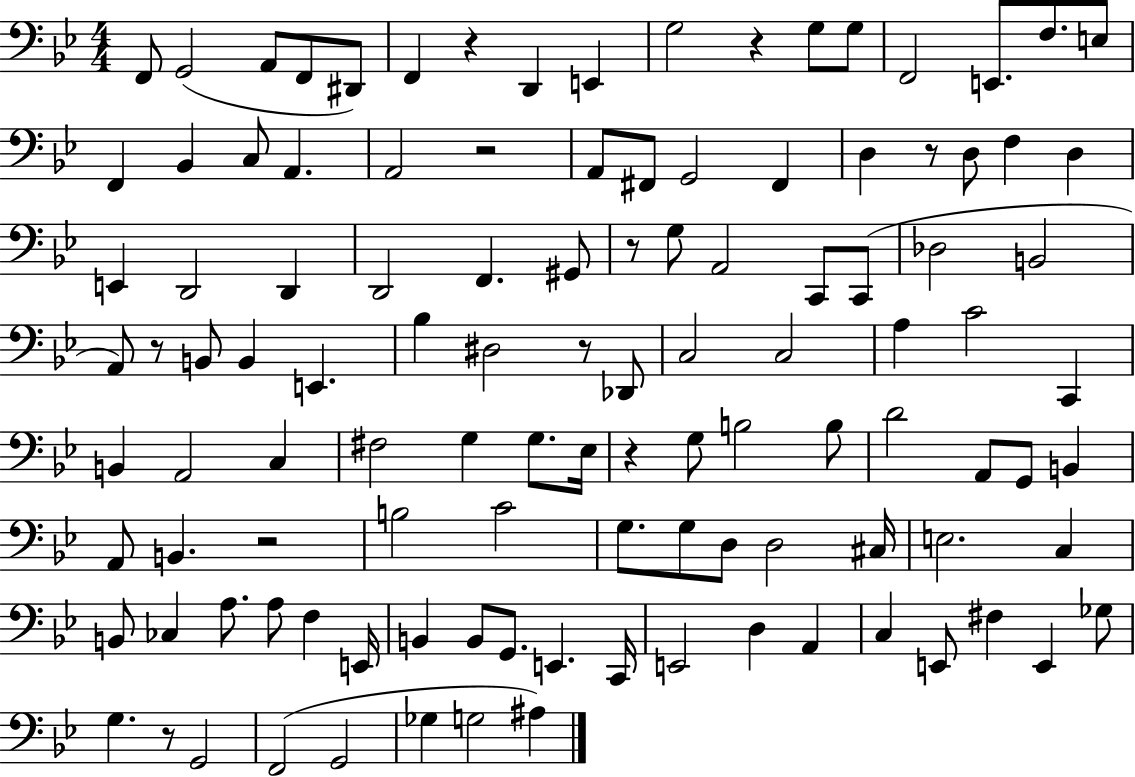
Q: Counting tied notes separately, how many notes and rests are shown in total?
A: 113